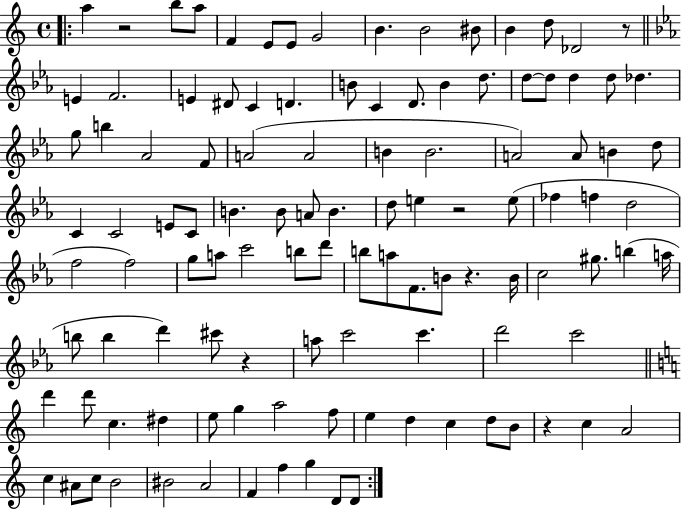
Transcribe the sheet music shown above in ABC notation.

X:1
T:
M:C
L:1/8
K:C
|: a2 z4 b a | F2 E E G4 | B3 B4 ^B | B2 d _D4 z ||
K:Cm
=E2 F6 | =E2 ^D C2 =D3 | =B C2 D3/2 =B2 d3/2 | d- d d2 d _d3 |
g =b2 A4 F | (=A4 =A4 | =B2 =B6 | =A4) =A =B2 d |
C2 C4 =E C | =B3 =B =A =B3 | d =e2 z4 (=e | _f2 =f2 d4 |
f4 f4) | g =a c'4 =b d' | =b =a F3/2 =B z3 =B/2 | c4 ^g3/2 (=b2 =a/2 |
=b =b2 d'2) ^c' z2 | =a c'4 c'3 | d'4 c'4 ||
K:C
d'2 d' c3 ^d2 | e g2 a4 f | e2 d2 c2 d B | z2 c2 A4 |
c2 ^A c B4 | ^B4 A4 | F2 f2 g2 D D :|